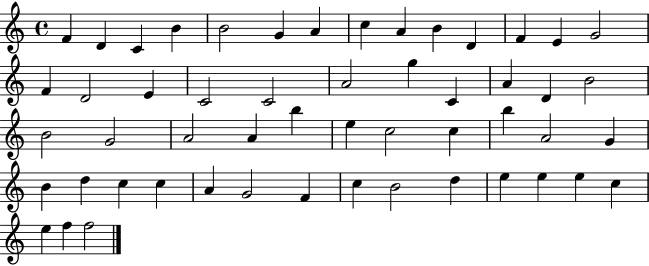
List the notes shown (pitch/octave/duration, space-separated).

F4/q D4/q C4/q B4/q B4/h G4/q A4/q C5/q A4/q B4/q D4/q F4/q E4/q G4/h F4/q D4/h E4/q C4/h C4/h A4/h G5/q C4/q A4/q D4/q B4/h B4/h G4/h A4/h A4/q B5/q E5/q C5/h C5/q B5/q A4/h G4/q B4/q D5/q C5/q C5/q A4/q G4/h F4/q C5/q B4/h D5/q E5/q E5/q E5/q C5/q E5/q F5/q F5/h